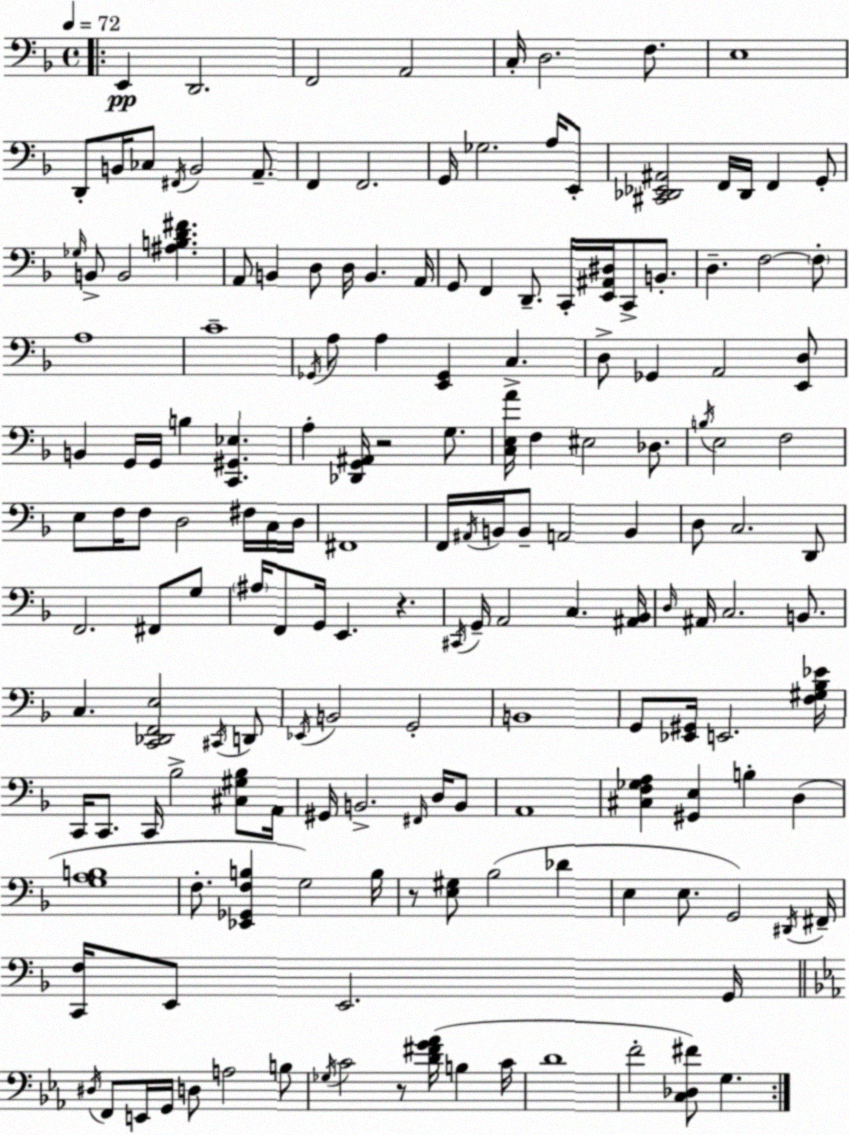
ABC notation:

X:1
T:
M:C
L:1/8
Q:1/4=72
K:F clef=bass
|: !pp!E,,2 D,,6 | F,,4 A,,4 | .C,/2 D,6 F,3/2 | E,8 |
.D,, =B,,/2 _C, {/^F,,/2} =B,,4 !tenuto!A,,3/2 | F,,2 F,,6 | G,,/2 _G,6 A,/2 .E,, | [^C,,_D,,_E,,^A,,]4 F,,/2 _D,,/2 F,,2 .G,, |
{_G,/2} !accent!=B,, =B,,4 [^A,=B,D^F]3 | A,, =B,,2 D, D,/2 =B,,3 A,,/2 | G,, F,,2 !tenuto!D,,3/2 .C,,/2 [E,,^A,,^D,]/2 !accent!C,, .=B,,3/2 | !tenuto!D,3 F,4- .F, |
A,8 | !tenuto!C8 | {/_G,,/2} A, A,2 [E,,_G,,]2 !accent!C,3 | !accent!D, _G,,2 A,,4 [E,,D,] |
=B,,2 G,,/2 G,,/2 =B,2 [C,,^G,,_E,]3 | .A,2 [_D,,G,,^A,,]/2 z4 G,3/2 | [C,E,A]/2 F,2 ^E,4 _D,3/2 | {/=B,/2} E,4 F,4 |
E, F,/2 F, D,4 ^F,/2 C,/2 D,/2 | ^F,,8 | F,,/2 {/^A,,/2} =B,,/2 !tenuto!=B,, =A,,4 =B,,2 | D, C,6 D,, |
F,,6 ^F,, G, | ^A,/2 F,, G,,/2 E,,3 z3 | {/^C,,/2} !tenuto!G,,/2 A,,4 =C,3 [^A,,B,,]/2 | {D,/2} ^A,,/2 C,6 =B,,3/2 |
C,3 [C,,_D,,F,,E,]4 {/^C,,/2} =D,, | {/_E,,/2} =B,,4 .G,,4 | =B,,8 | G,, [_E,,^G,,]/2 =E,,6 [F,^G,B,_E]/2 |
C,,/2 C,,3/2 C,,/2 !accent!B,4 [^C,^G,B,] A,,/2 | ^G,,/2 !accent!=B,,6 {^F,,/2} D,/2 =B,, | A,,8 | [^C,F,_G,A,]2 [^G,,E,]2 .=B,2 (D,2 |
[G,A,=B,]8 | .F,3/2 [_E,,_G,,F,=B,]2 =G,4) =B,/2 | z [E,^G,] (B,4 _D2 | E,2 E,3/2 G,,4) {/^D,,/2} !tenuto!^F,,/2 |
[C,,F,]/2 E,, E,,6 G,,/2 ||
K:Cm clef=bass
{/^D,/2} F,, =E,,/2 G,,/2 =D, =A,4 =B, | {/_G,/2} C4 z ([D^F=GA]/2 =B,2 C/2 | D8 | .F4 [C,_D,^F]) G,3 :|